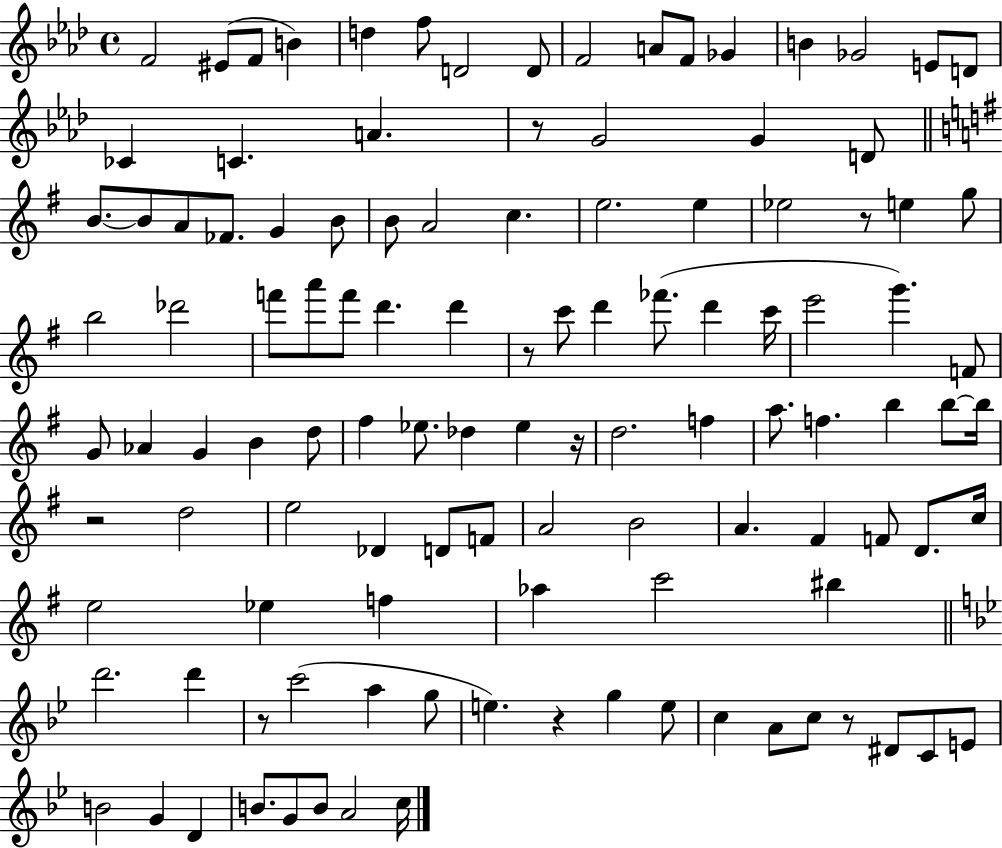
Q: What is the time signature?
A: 4/4